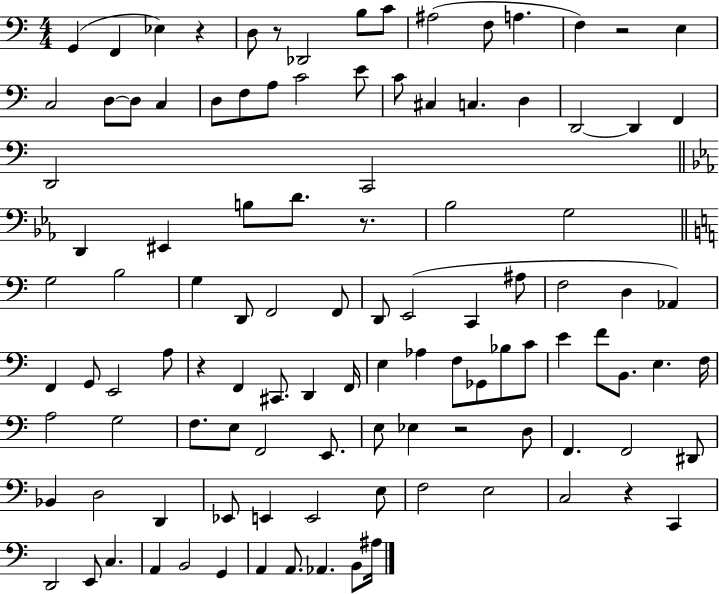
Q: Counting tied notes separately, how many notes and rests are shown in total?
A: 109